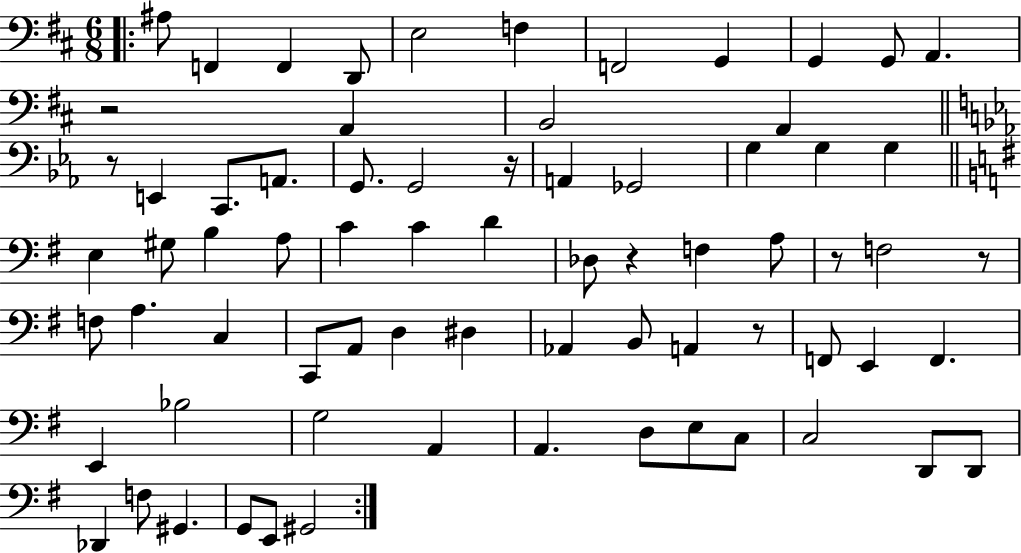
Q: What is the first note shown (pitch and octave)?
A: A#3